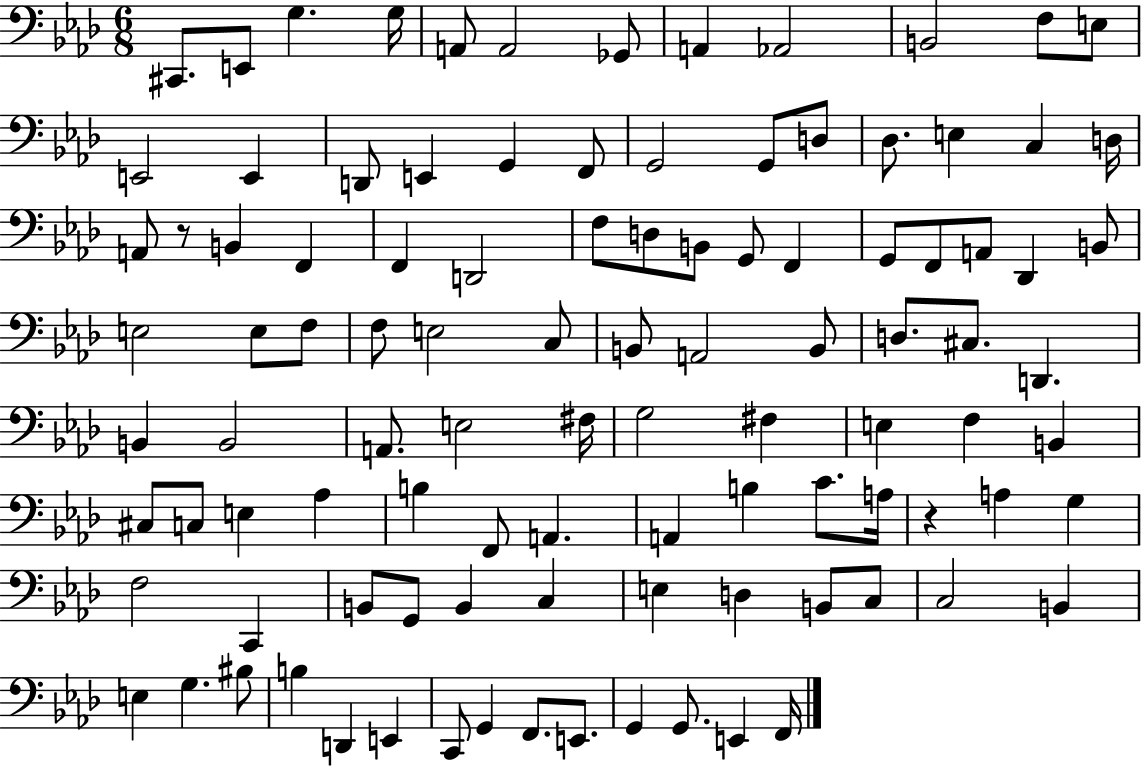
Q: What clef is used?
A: bass